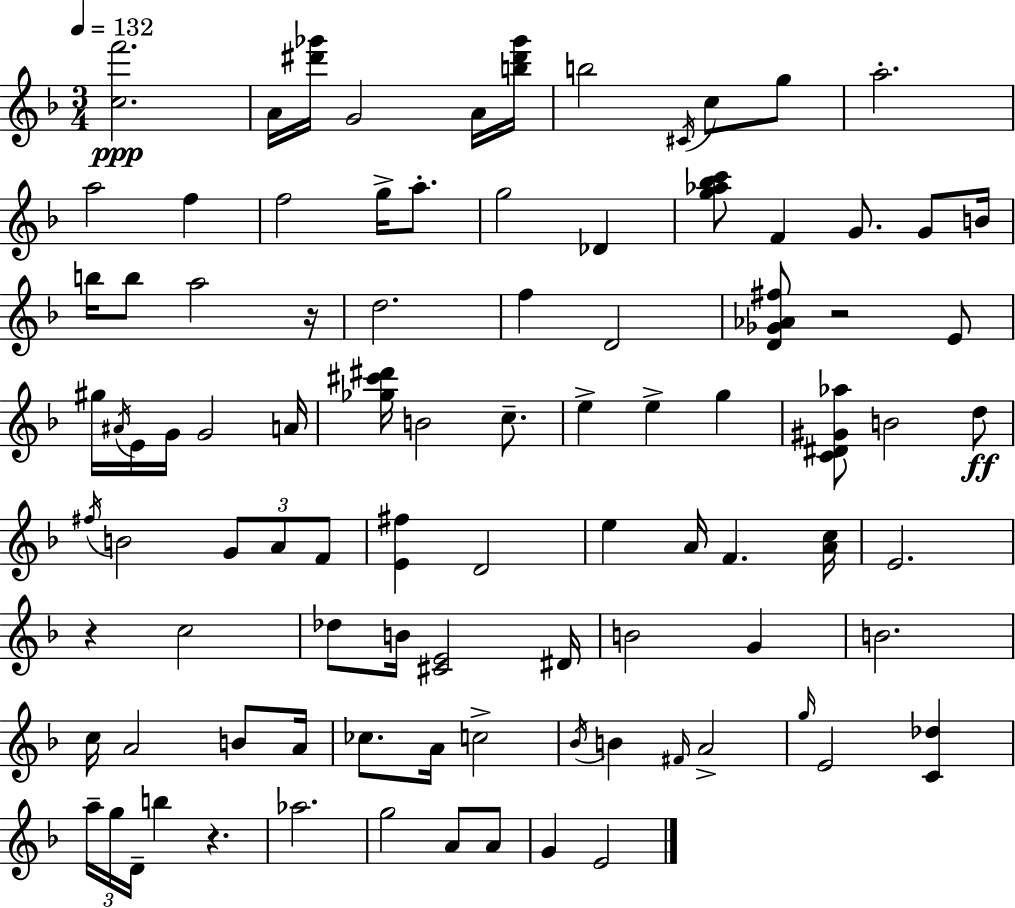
[C5,F6]/h. A4/s [D#6,Gb6]/s G4/h A4/s [B5,D#6,Gb6]/s B5/h {C#4/s} C5/e G5/e A5/h. A5/h F5/q F5/h G5/s A5/e. G5/h Db4/q [G5,Ab5,Bb5,C6]/e F4/q G4/e. G4/e B4/s B5/s B5/e A5/h R/s D5/h. F5/q D4/h [D4,Gb4,Ab4,F#5]/e R/h E4/e G#5/s {A#4/s} E4/s G4/s G4/h A4/s [Gb5,C#6,D#6]/s B4/h C5/e. E5/q E5/q G5/q [C4,D#4,G#4,Ab5]/e B4/h D5/e {F#5/s} B4/h 3(G4/e A4/e F4/e) [E4,F#5]/q D4/h E5/q A4/s F4/q. [A4,C5]/s E4/h. R/q C5/h Db5/e B4/s [C#4,E4]/h D#4/s B4/h G4/q B4/h. C5/s A4/h B4/e A4/s Cb5/e. A4/s C5/h {Bb4/s} B4/q {F#4/s} A4/h {G5/s} E4/h [C4,Db5]/q 3(A5/s G5/s D4/s) B5/q R/q. Ab5/h. G5/h A4/e A4/e G4/q E4/h